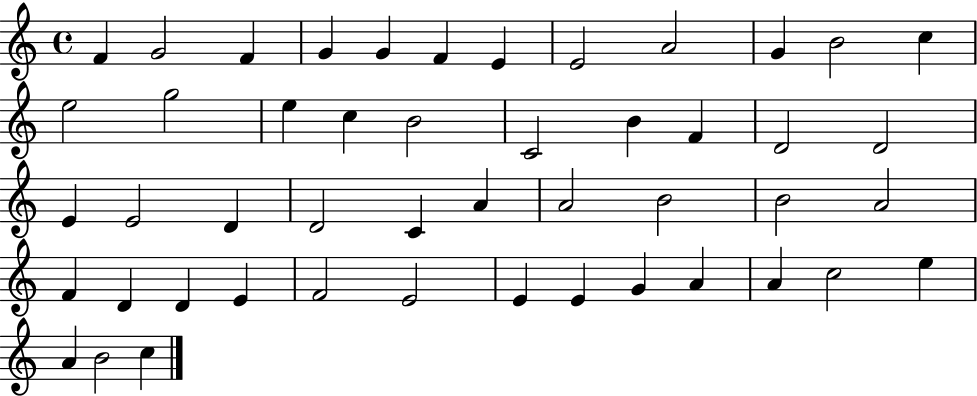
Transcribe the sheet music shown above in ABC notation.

X:1
T:
M:C
L:1/8
K:C
F2 G4 F2 | G2 G2 F2 E2 | E4 A4 | G2 B4 c2 |
e4 g4 | e2 c2 B4 | C4 B2 F2 | D4 D4 |
E2 E4 D2 | D4 C2 A2 | A4 B4 | B4 A4 |
F2 D2 D2 E2 | F4 E4 | E2 E2 G2 A2 | A2 c4 e2 |
A2 B4 c2 |]